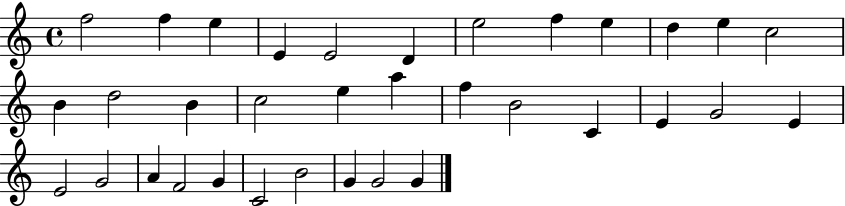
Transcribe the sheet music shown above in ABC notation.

X:1
T:
M:C
L:1/8
K:C
f4 f2 e2 | E2 E4 D2 | e4 f2 e2 | d2 e2 c4 |
B2 d4 B2 | c4 e2 a2 | f2 B4 C2 | E2 G4 E2 |
E4 G4 | A2 F4 G2 | C4 B4 | G2 G4 G2 |]